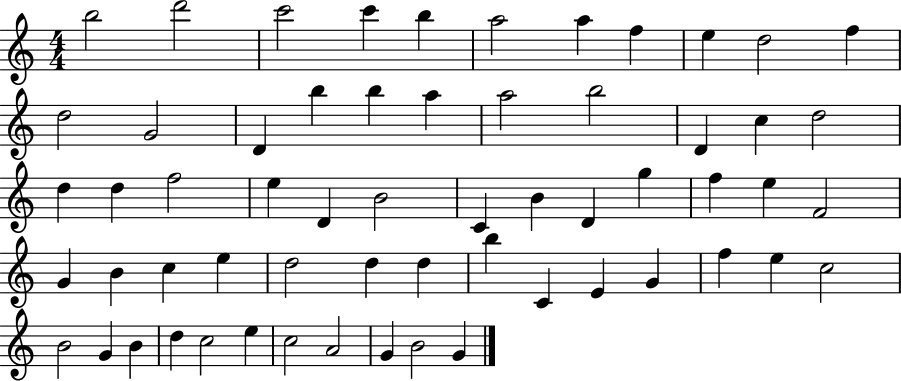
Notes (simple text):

B5/h D6/h C6/h C6/q B5/q A5/h A5/q F5/q E5/q D5/h F5/q D5/h G4/h D4/q B5/q B5/q A5/q A5/h B5/h D4/q C5/q D5/h D5/q D5/q F5/h E5/q D4/q B4/h C4/q B4/q D4/q G5/q F5/q E5/q F4/h G4/q B4/q C5/q E5/q D5/h D5/q D5/q B5/q C4/q E4/q G4/q F5/q E5/q C5/h B4/h G4/q B4/q D5/q C5/h E5/q C5/h A4/h G4/q B4/h G4/q